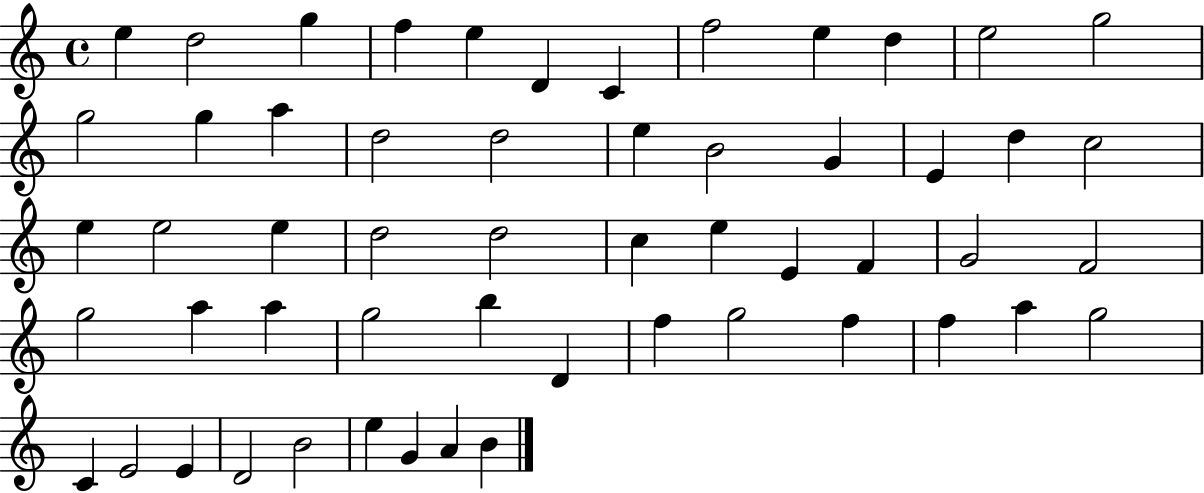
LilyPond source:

{
  \clef treble
  \time 4/4
  \defaultTimeSignature
  \key c \major
  e''4 d''2 g''4 | f''4 e''4 d'4 c'4 | f''2 e''4 d''4 | e''2 g''2 | \break g''2 g''4 a''4 | d''2 d''2 | e''4 b'2 g'4 | e'4 d''4 c''2 | \break e''4 e''2 e''4 | d''2 d''2 | c''4 e''4 e'4 f'4 | g'2 f'2 | \break g''2 a''4 a''4 | g''2 b''4 d'4 | f''4 g''2 f''4 | f''4 a''4 g''2 | \break c'4 e'2 e'4 | d'2 b'2 | e''4 g'4 a'4 b'4 | \bar "|."
}